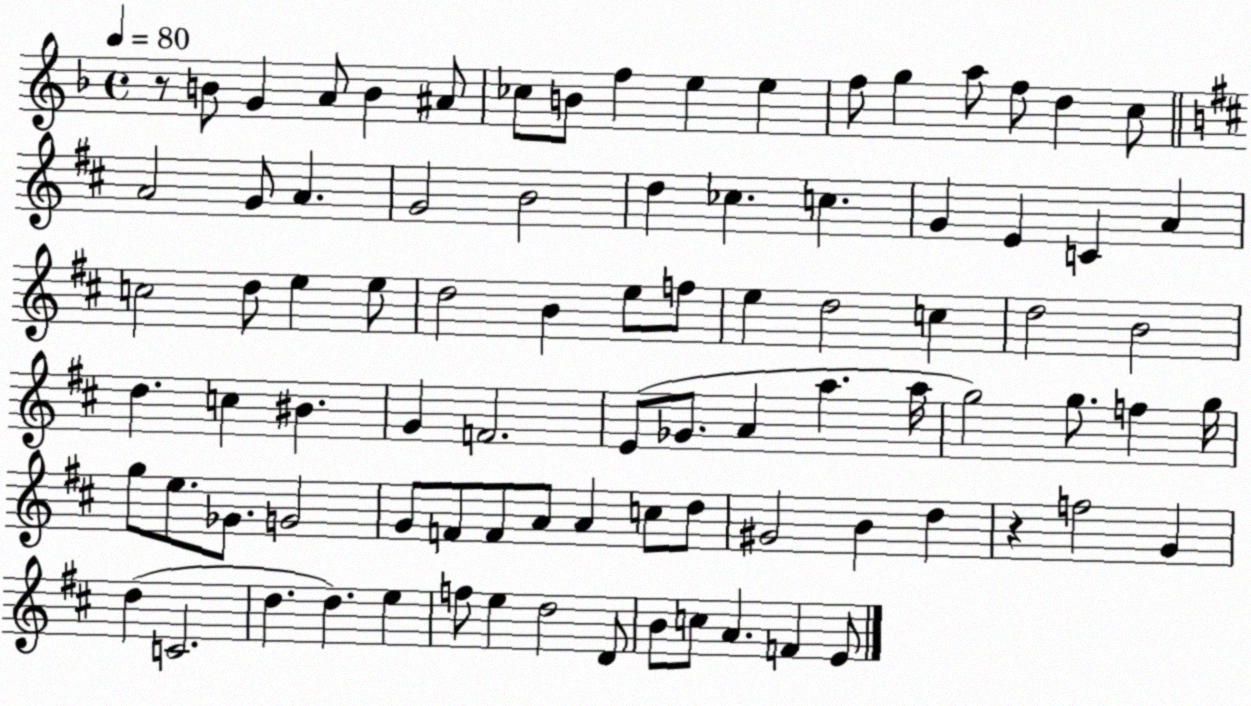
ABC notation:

X:1
T:
M:C
L:1/8
Q:1/4=80
K:F
z =B G2 A =B2 ^A | _c =B f2 e2 e2 | f g2 a f d2 c ||
K:D
A4 G A3 | G4 B4 | d2 _c3 =c3 | G2 E2 =C2 A2 |
=c4 d e2 e | d4 B2 e =f | e2 d4 =c2 | d4 B4 |
d3 =c2 ^B3 | G2 =F6 | (E _G3/2 A2 a3 a/2 | g4) g3/2 =f2 g/2 |
g e3/2 _G3/2 =G4 | G =F =F A A2 =c d | ^G4 B2 d2 | z2 =f4 G2 |
(d2 =C6 | d3 d3) e2 | =f e2 d4 D | B =c A3 =F2 E |]